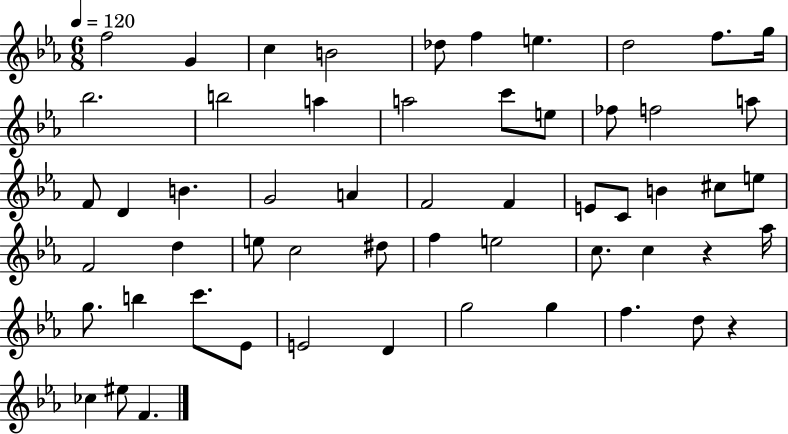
F5/h G4/q C5/q B4/h Db5/e F5/q E5/q. D5/h F5/e. G5/s Bb5/h. B5/h A5/q A5/h C6/e E5/e Fb5/e F5/h A5/e F4/e D4/q B4/q. G4/h A4/q F4/h F4/q E4/e C4/e B4/q C#5/e E5/e F4/h D5/q E5/e C5/h D#5/e F5/q E5/h C5/e. C5/q R/q Ab5/s G5/e. B5/q C6/e. Eb4/e E4/h D4/q G5/h G5/q F5/q. D5/e R/q Cb5/q E#5/e F4/q.